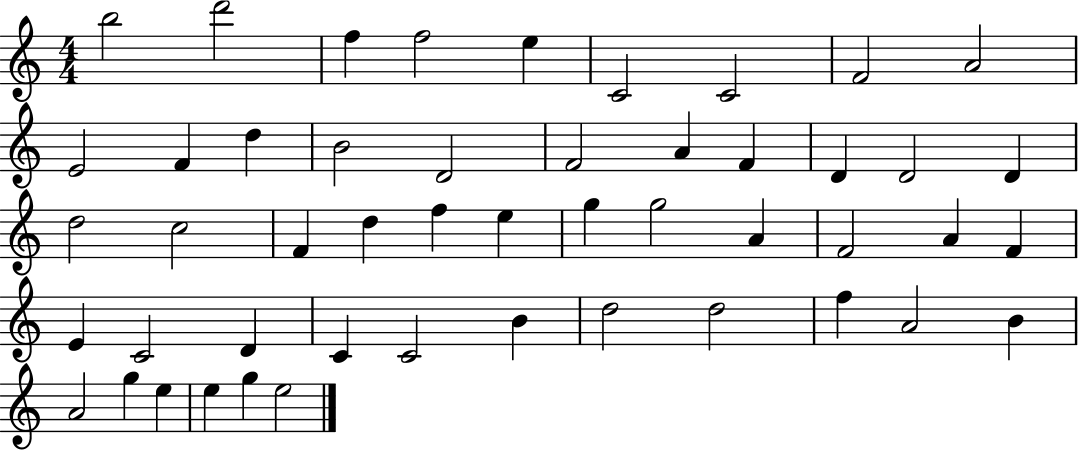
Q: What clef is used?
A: treble